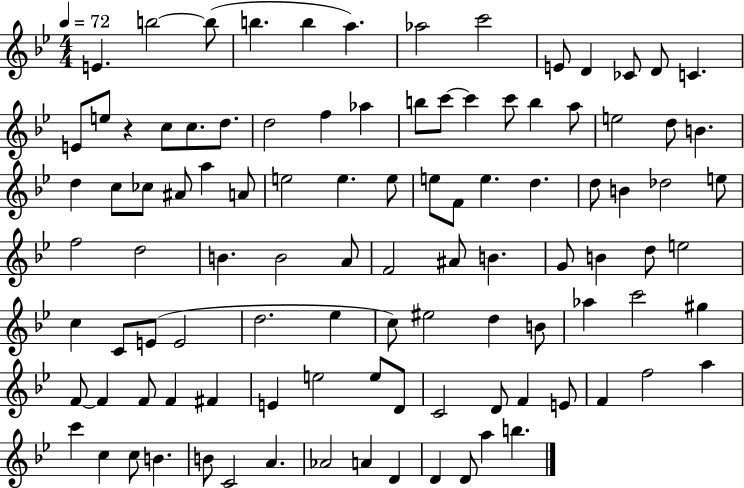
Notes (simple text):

E4/q. B5/h B5/e B5/q. B5/q A5/q. Ab5/h C6/h E4/e D4/q Cb4/e D4/e C4/q. E4/e E5/e R/q C5/e C5/e. D5/e. D5/h F5/q Ab5/q B5/e C6/e C6/q C6/e B5/q A5/e E5/h D5/e B4/q. D5/q C5/e Cb5/e A#4/e A5/q A4/e E5/h E5/q. E5/e E5/e F4/e E5/q. D5/q. D5/e B4/q Db5/h E5/e F5/h D5/h B4/q. B4/h A4/e F4/h A#4/e B4/q. G4/e B4/q D5/e E5/h C5/q C4/e E4/e E4/h D5/h. Eb5/q C5/e E#5/h D5/q B4/e Ab5/q C6/h G#5/q F4/e F4/q F4/e F4/q F#4/q E4/q E5/h E5/e D4/e C4/h D4/e F4/q E4/e F4/q F5/h A5/q C6/q C5/q C5/e B4/q. B4/e C4/h A4/q. Ab4/h A4/q D4/q D4/q D4/e A5/q B5/q.